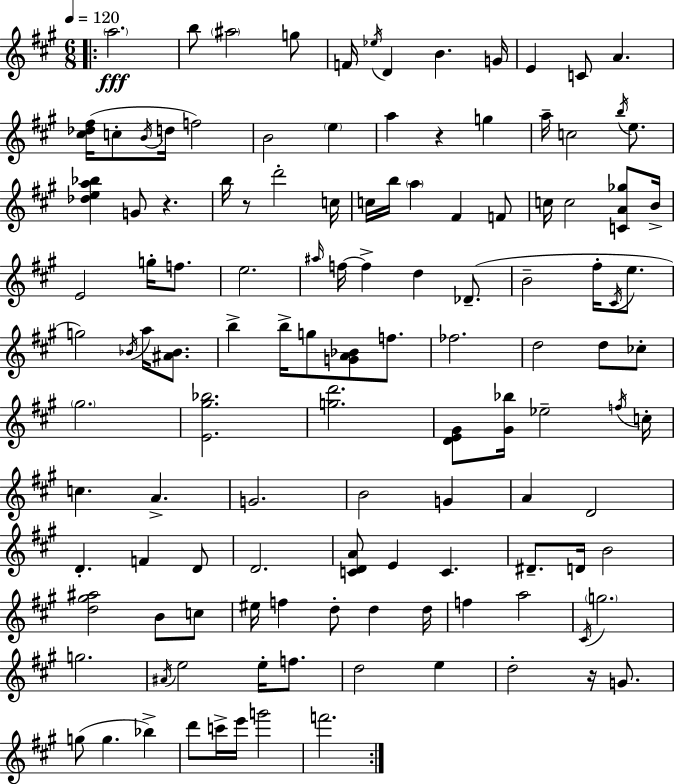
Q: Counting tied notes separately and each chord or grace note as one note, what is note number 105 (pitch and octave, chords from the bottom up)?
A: E5